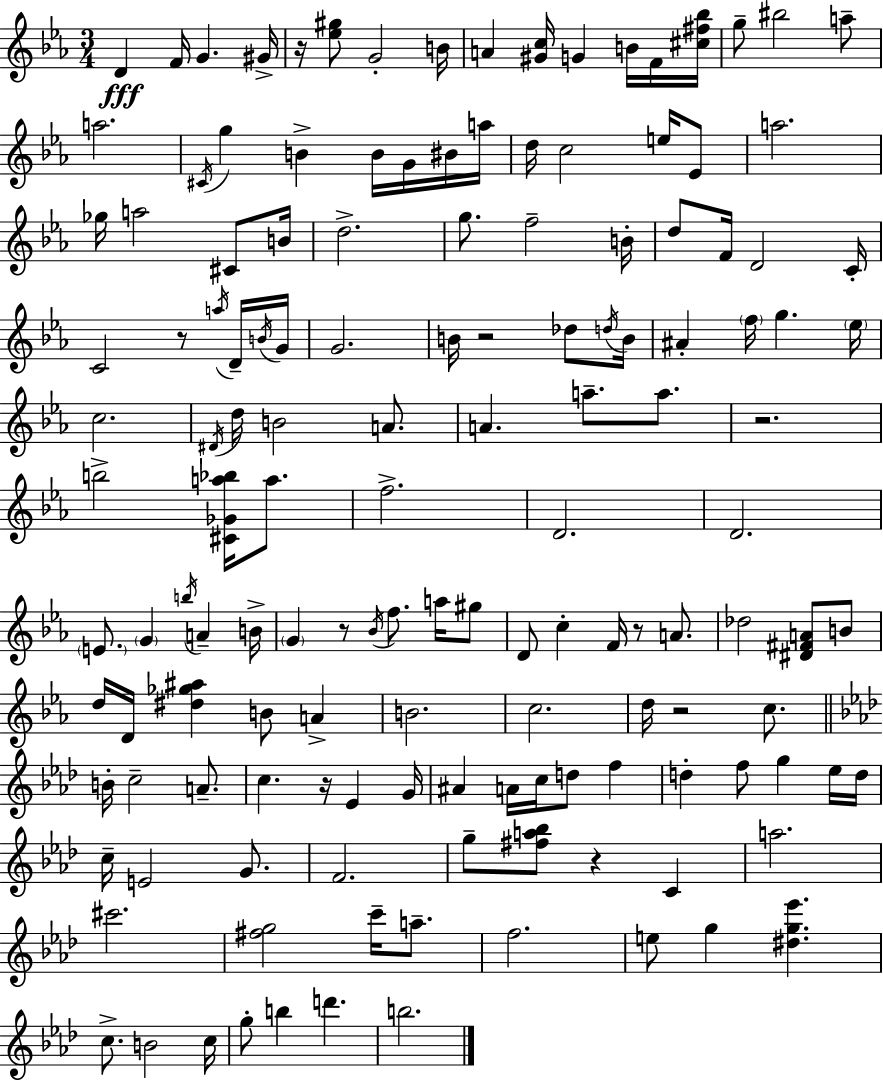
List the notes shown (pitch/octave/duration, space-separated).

D4/q F4/s G4/q. G#4/s R/s [Eb5,G#5]/e G4/h B4/s A4/q [G#4,C5]/s G4/q B4/s F4/s [C#5,F#5,Bb5]/s G5/e B#5/h A5/e A5/h. {C#4/s} G5/q B4/q B4/s G4/s B#4/s A5/s D5/s C5/h E5/s Eb4/e A5/h. Gb5/s A5/h C#4/e B4/s D5/h. G5/e. F5/h B4/s D5/e F4/s D4/h C4/s C4/h R/e {A5/s} D4/s {B4/s} G4/s G4/h. B4/s R/h Db5/e {D5/s} B4/s A#4/q F5/s G5/q. Eb5/s C5/h. {D#4/s} D5/s B4/h A4/e. A4/q. A5/e. A5/e. R/h. B5/h [C#4,Gb4,A5,Bb5]/s A5/e. F5/h. D4/h. D4/h. E4/e. G4/q {B5/s} A4/q B4/s G4/q R/e {Bb4/s} F5/e. A5/s G#5/e D4/e C5/q F4/s R/e A4/e. Db5/h [D#4,F#4,A4]/e B4/e D5/s D4/s [D#5,Gb5,A#5]/q B4/e A4/q B4/h. C5/h. D5/s R/h C5/e. B4/s C5/h A4/e. C5/q. R/s Eb4/q G4/s A#4/q A4/s C5/s D5/e F5/q D5/q F5/e G5/q Eb5/s D5/s C5/s E4/h G4/e. F4/h. G5/e [F#5,A5,Bb5]/e R/q C4/q A5/h. C#6/h. [F#5,G5]/h C6/s A5/e. F5/h. E5/e G5/q [D#5,G5,Eb6]/q. C5/e. B4/h C5/s G5/e B5/q D6/q. B5/h.